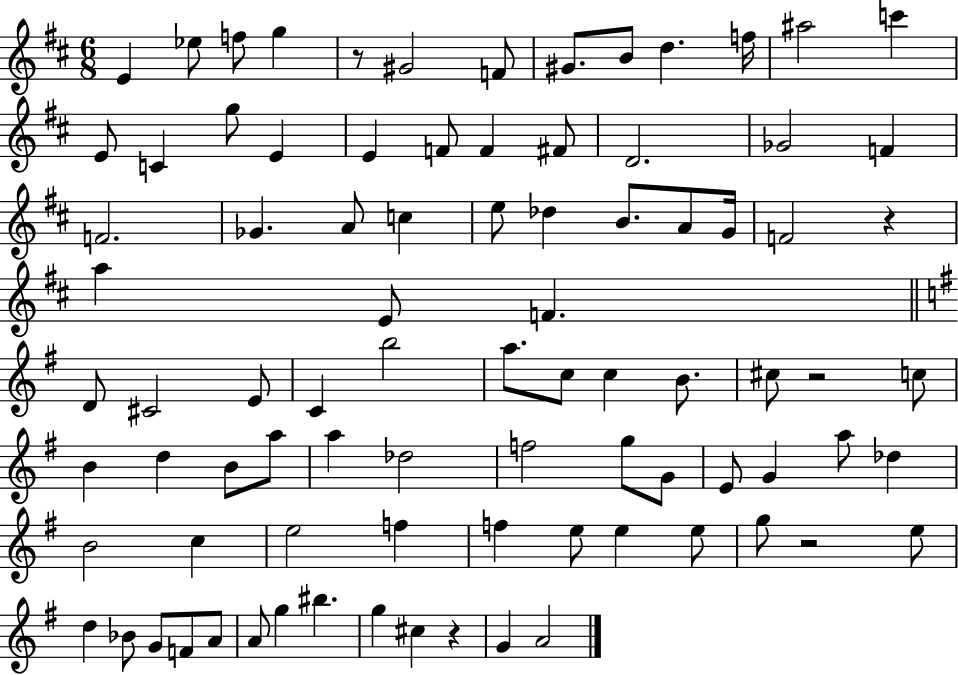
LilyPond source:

{
  \clef treble
  \numericTimeSignature
  \time 6/8
  \key d \major
  e'4 ees''8 f''8 g''4 | r8 gis'2 f'8 | gis'8. b'8 d''4. f''16 | ais''2 c'''4 | \break e'8 c'4 g''8 e'4 | e'4 f'8 f'4 fis'8 | d'2. | ges'2 f'4 | \break f'2. | ges'4. a'8 c''4 | e''8 des''4 b'8. a'8 g'16 | f'2 r4 | \break a''4 e'8 f'4. | \bar "||" \break \key e \minor d'8 cis'2 e'8 | c'4 b''2 | a''8. c''8 c''4 b'8. | cis''8 r2 c''8 | \break b'4 d''4 b'8 a''8 | a''4 des''2 | f''2 g''8 g'8 | e'8 g'4 a''8 des''4 | \break b'2 c''4 | e''2 f''4 | f''4 e''8 e''4 e''8 | g''8 r2 e''8 | \break d''4 bes'8 g'8 f'8 a'8 | a'8 g''4 bis''4. | g''4 cis''4 r4 | g'4 a'2 | \break \bar "|."
}